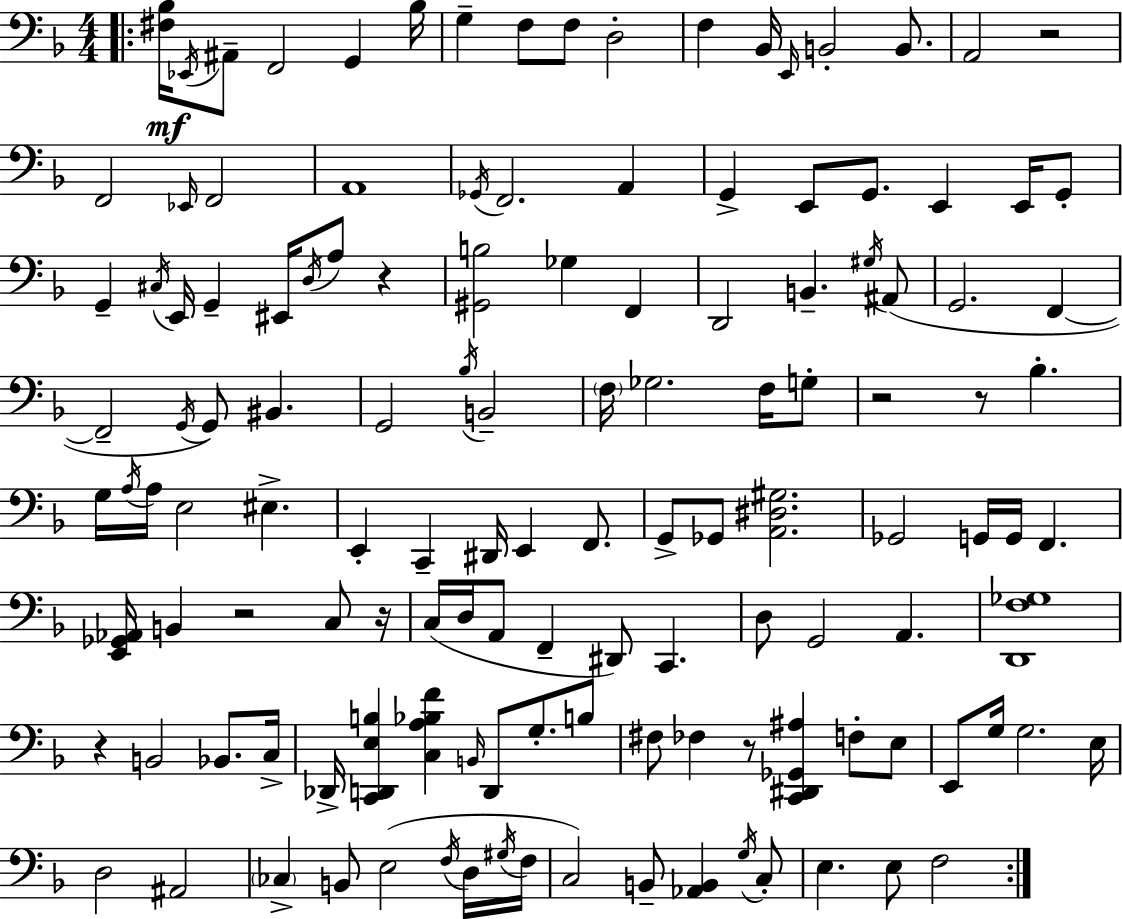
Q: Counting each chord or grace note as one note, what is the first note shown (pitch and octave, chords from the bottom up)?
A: [F#3,Bb3]